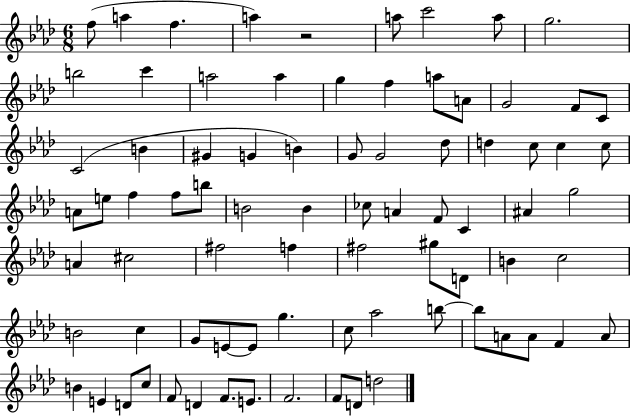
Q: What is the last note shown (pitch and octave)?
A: D5